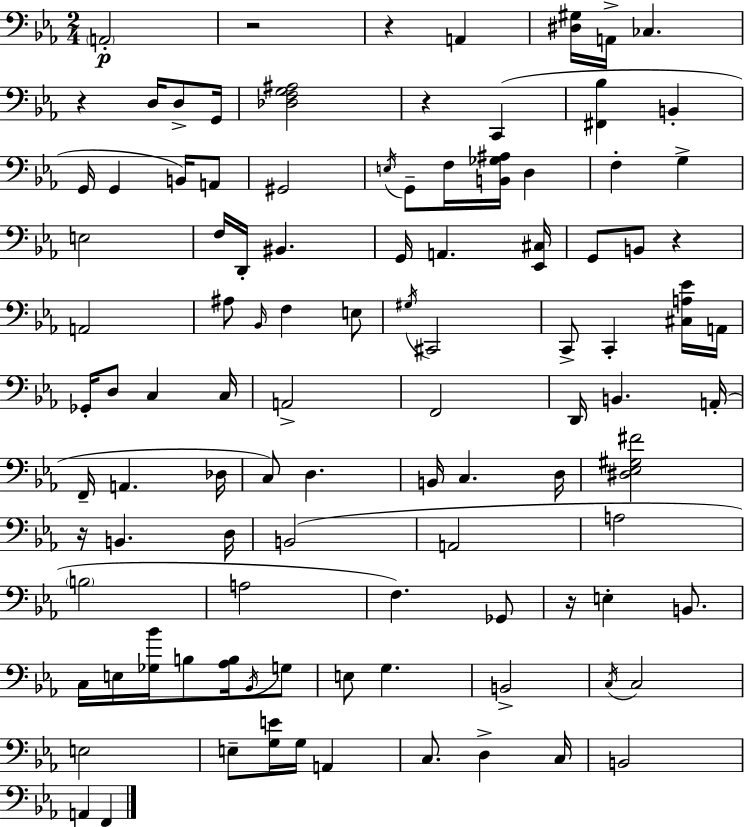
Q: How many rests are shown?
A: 7